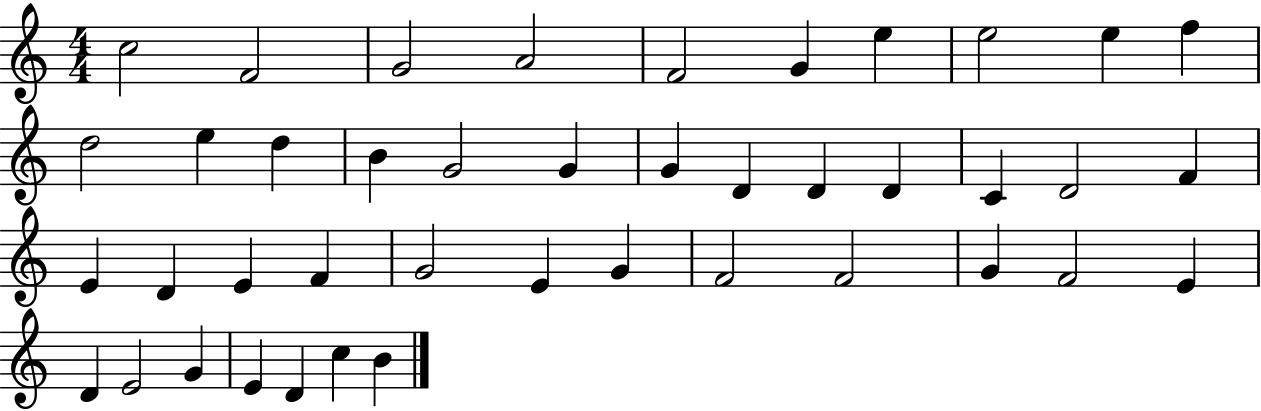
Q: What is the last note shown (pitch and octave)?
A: B4